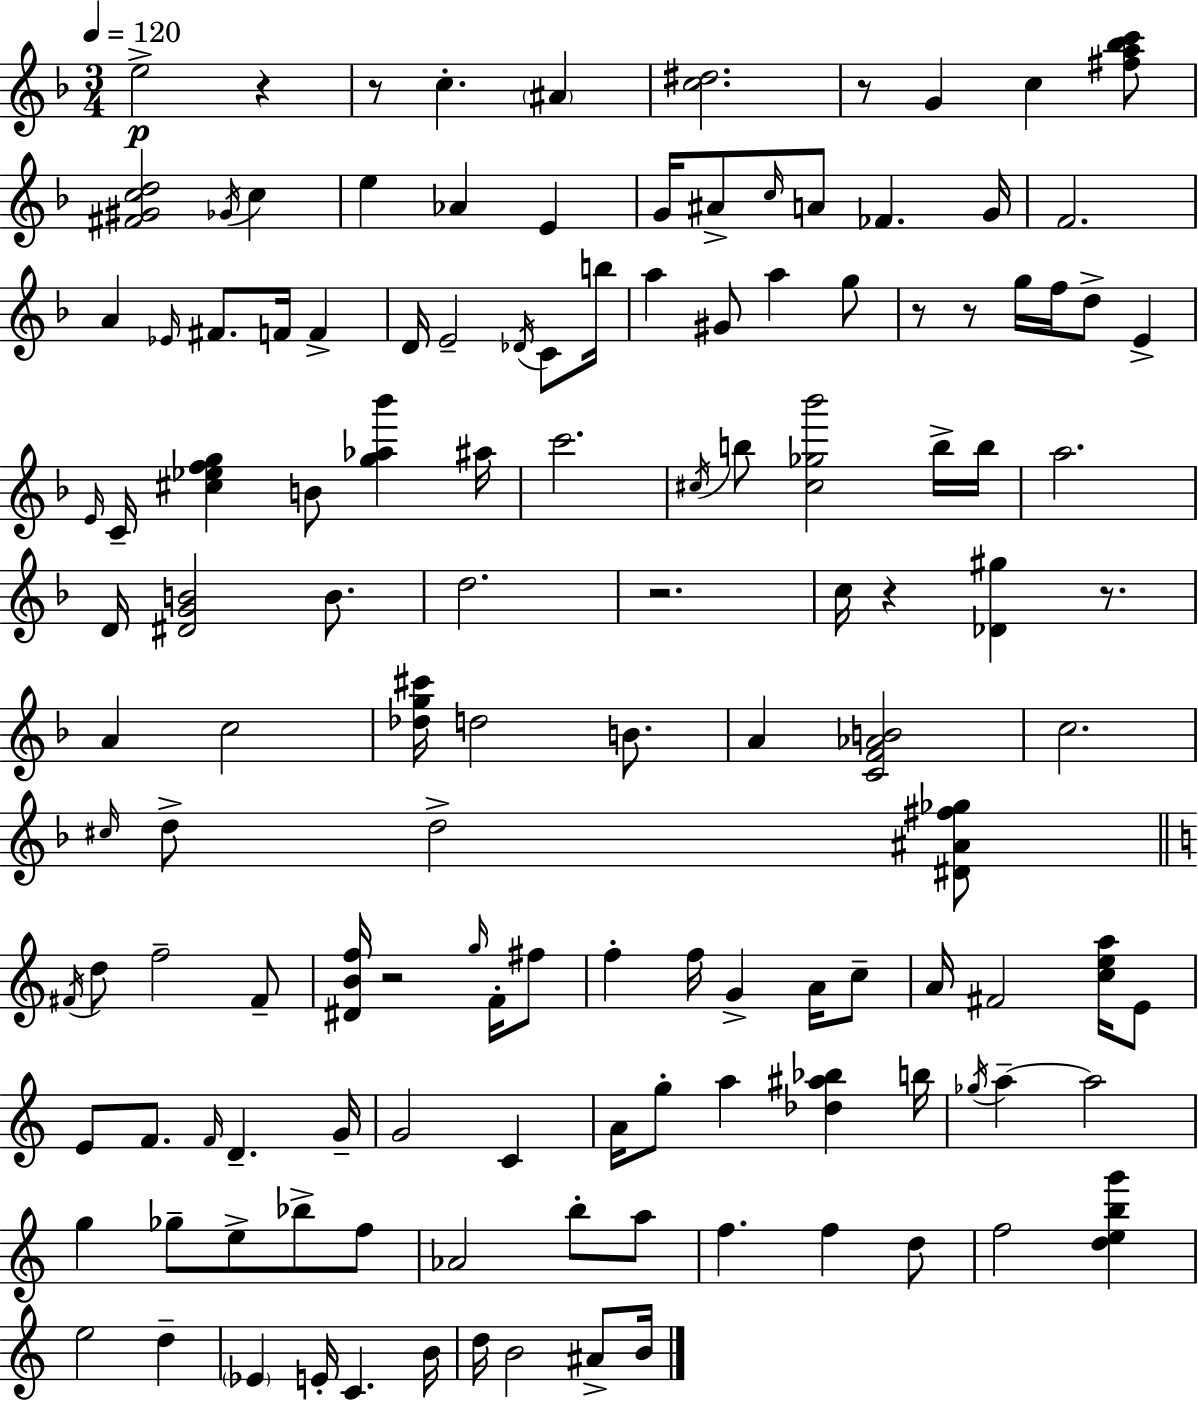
E5/h R/q R/e C5/q. A#4/q [C5,D#5]/h. R/e G4/q C5/q [F#5,A5,Bb5,C6]/e [F#4,G#4,C5,D5]/h {Gb4/s} C5/q E5/q Ab4/q E4/q G4/s A#4/e {C5/s} A4/e Fb4/q. G4/s F4/h. A4/q {Eb4/s} F#4/e. F4/s F4/q D4/s E4/h {Db4/s} C4/e B5/s A5/q G#4/e A5/q G5/e R/e R/e G5/s F5/s D5/e E4/q {E4/s} C4/s [C#5,Eb5,F5,G5]/q B4/e [G5,Ab5,Bb6]/q A#5/s C6/h. {C#5/s} B5/e [C#5,Gb5,Bb6]/h B5/s B5/s A5/h. D4/s [D#4,G4,B4]/h B4/e. D5/h. R/h. C5/s R/q [Db4,G#5]/q R/e. A4/q C5/h [Db5,G5,C#6]/s D5/h B4/e. A4/q [C4,F4,Ab4,B4]/h C5/h. {C#5/s} D5/e D5/h [D#4,A#4,F#5,Gb5]/e {F#4/s} D5/e F5/h F#4/e [D#4,B4,F5]/s R/h {G5/s} F4/s F#5/e F5/q F5/s G4/q A4/s C5/e A4/s F#4/h [C5,E5,A5]/s E4/e E4/e F4/e. {F4/s} D4/q. G4/s G4/h C4/q A4/s G5/e A5/q [Db5,A#5,Bb5]/q B5/s {Gb5/s} A5/q A5/h G5/q Gb5/e E5/e Bb5/e F5/e Ab4/h B5/e A5/e F5/q. F5/q D5/e F5/h [D5,E5,B5,G6]/q E5/h D5/q Eb4/q E4/s C4/q. B4/s D5/s B4/h A#4/e B4/s